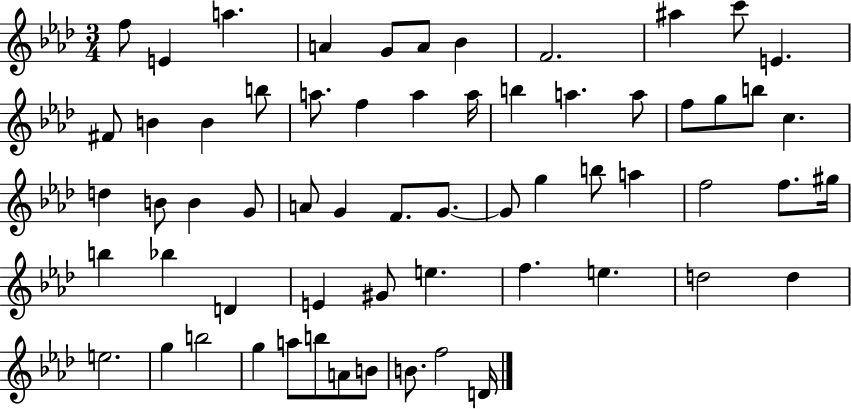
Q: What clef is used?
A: treble